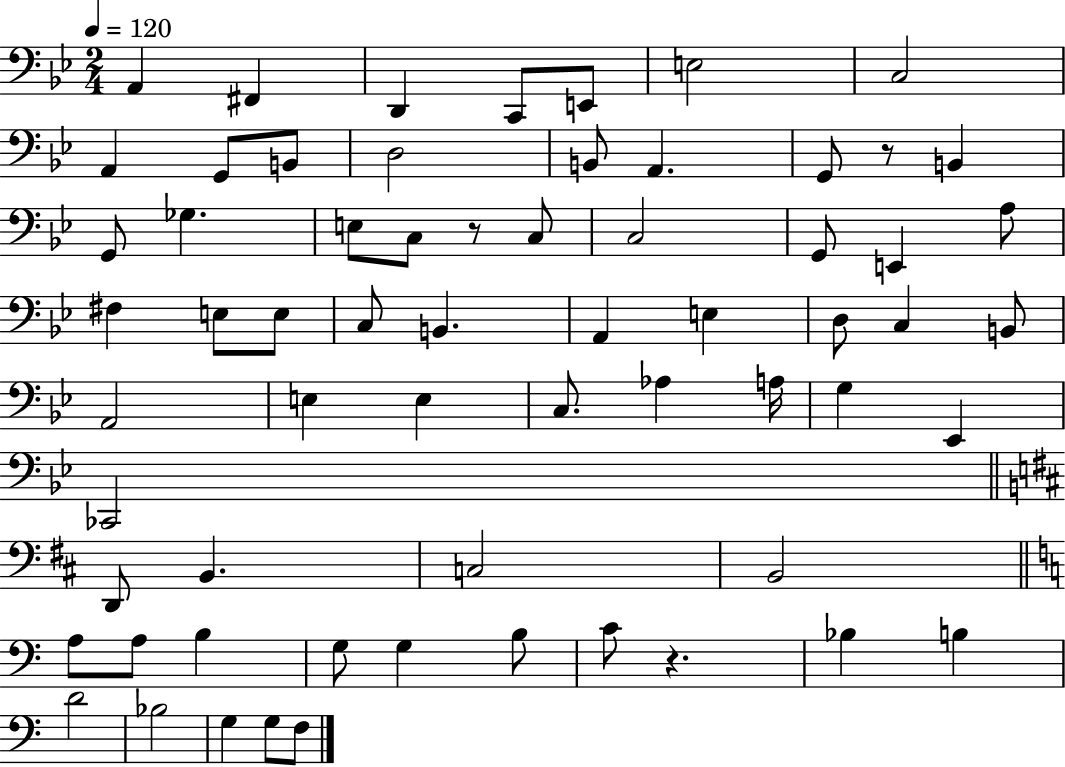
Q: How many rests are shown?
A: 3